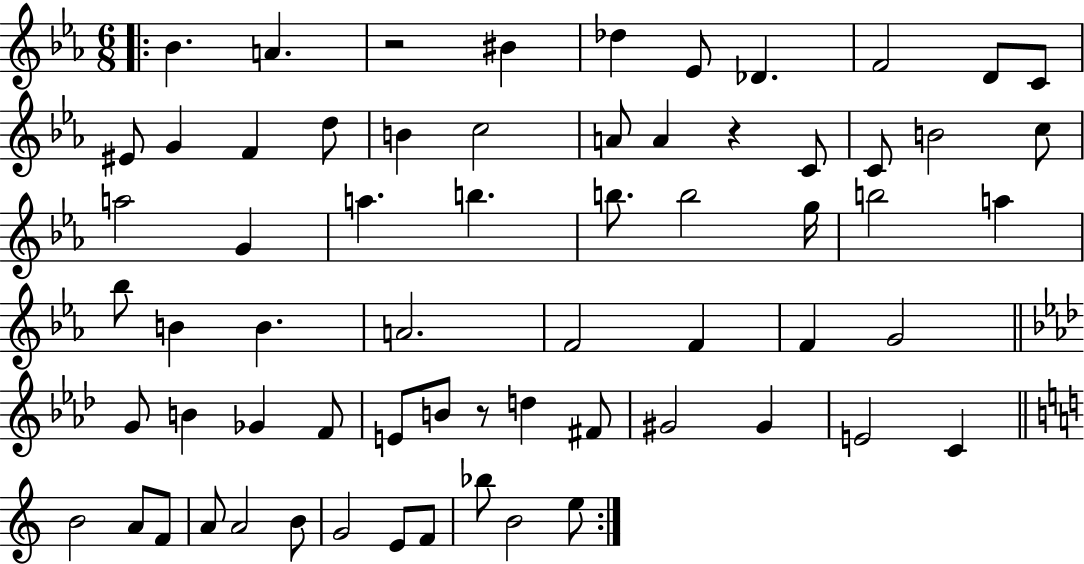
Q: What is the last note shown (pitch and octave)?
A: E5